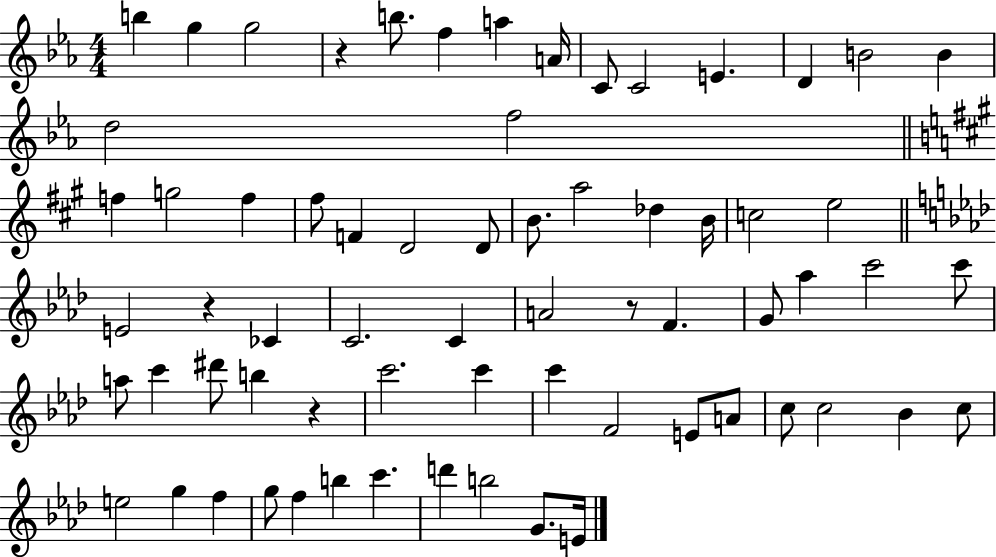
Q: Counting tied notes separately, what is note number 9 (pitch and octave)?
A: C4